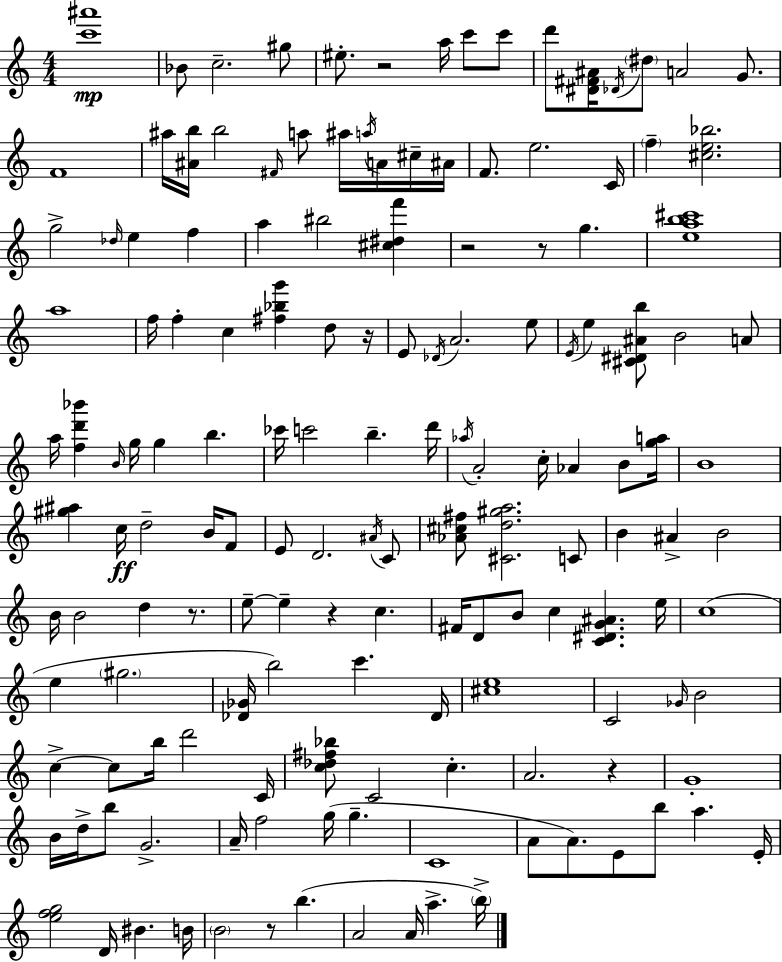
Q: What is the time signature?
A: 4/4